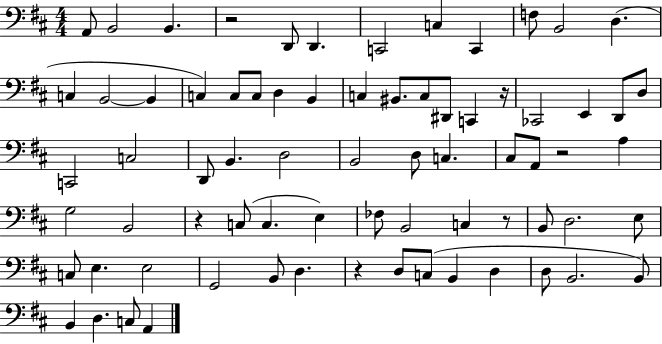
A2/e B2/h B2/q. R/h D2/e D2/q. C2/h C3/q C2/q F3/e B2/h D3/q. C3/q B2/h B2/q C3/q C3/e C3/e D3/q B2/q C3/q B#2/e. C3/e D#2/e C2/q R/s Cb2/h E2/q D2/e D3/e C2/h C3/h D2/e B2/q. D3/h B2/h D3/e C3/q. C#3/e A2/e R/h A3/q G3/h B2/h R/q C3/e C3/q. E3/q Fb3/e B2/h C3/q R/e B2/e D3/h. E3/e C3/e E3/q. E3/h G2/h B2/e D3/q. R/q D3/e C3/e B2/q D3/q D3/e B2/h. B2/e B2/q D3/q. C3/e A2/q